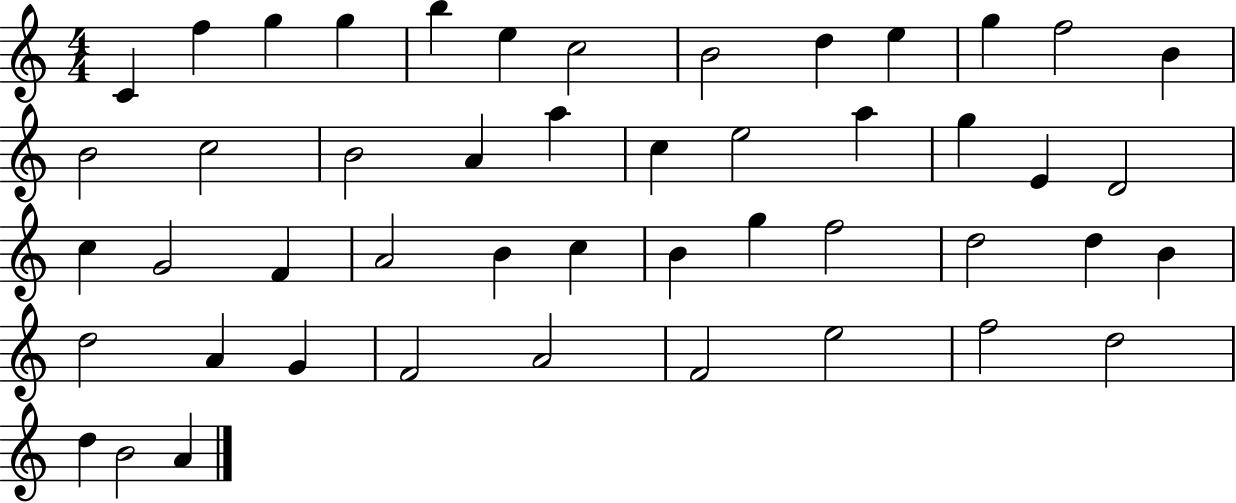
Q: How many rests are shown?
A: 0